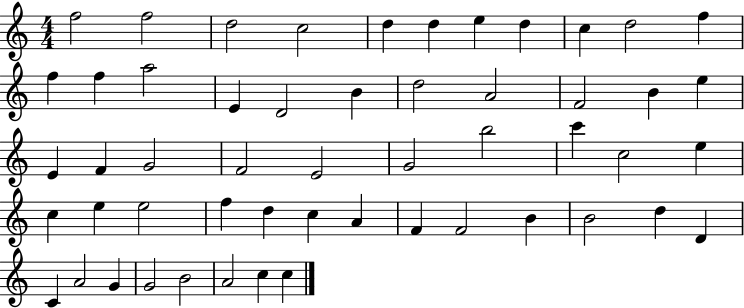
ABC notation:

X:1
T:
M:4/4
L:1/8
K:C
f4 f4 | d4 c4 | d2 d2 e2 d2 | c2 d4 f2 |
f2 f2 a4 | E2 D4 B2 | d4 A4 | F4 B2 e2 |
E2 F2 G4 | F4 E4 | G4 b4 | c'2 c4 e2 |
c2 e2 e4 | f2 d2 c2 A2 | F2 F4 B2 | B4 d2 D2 |
C2 A4 G2 | G4 B4 | A4 c2 c2 |]